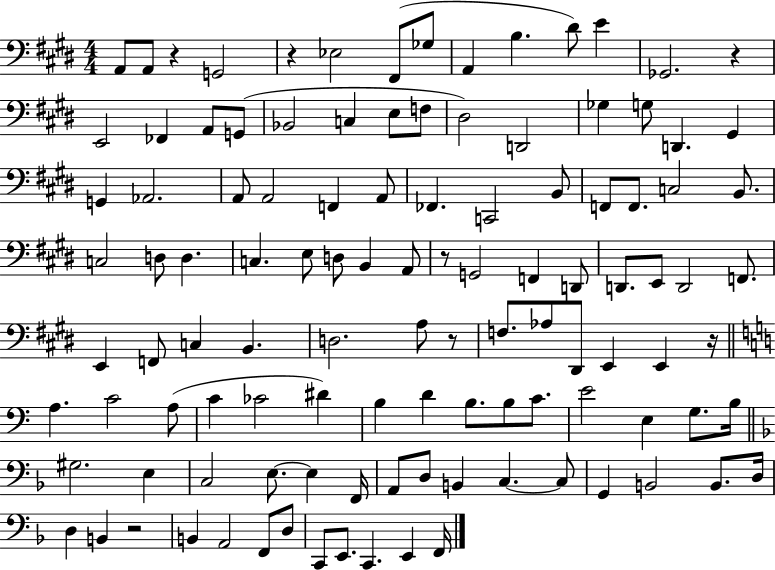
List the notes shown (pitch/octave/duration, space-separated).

A2/e A2/e R/q G2/h R/q Eb3/h F#2/e Gb3/e A2/q B3/q. D#4/e E4/q Gb2/h. R/q E2/h Fb2/q A2/e G2/e Bb2/h C3/q E3/e F3/e D#3/h D2/h Gb3/q G3/e D2/q. G#2/q G2/q Ab2/h. A2/e A2/h F2/q A2/e Fb2/q. C2/h B2/e F2/e F2/e. C3/h B2/e. C3/h D3/e D3/q. C3/q. E3/e D3/e B2/q A2/e R/e G2/h F2/q D2/e D2/e. E2/e D2/h F2/e. E2/q F2/e C3/q B2/q. D3/h. A3/e R/e F3/e. Ab3/e D#2/e E2/q E2/q R/s A3/q. C4/h A3/e C4/q Cb4/h D#4/q B3/q D4/q B3/e. B3/e C4/e. E4/h E3/q G3/e. B3/s G#3/h. E3/q C3/h E3/e. E3/q F2/s A2/e D3/e B2/q C3/q. C3/e G2/q B2/h B2/e. D3/s D3/q B2/q R/h B2/q A2/h F2/e D3/e C2/e E2/e. C2/q. E2/q F2/s